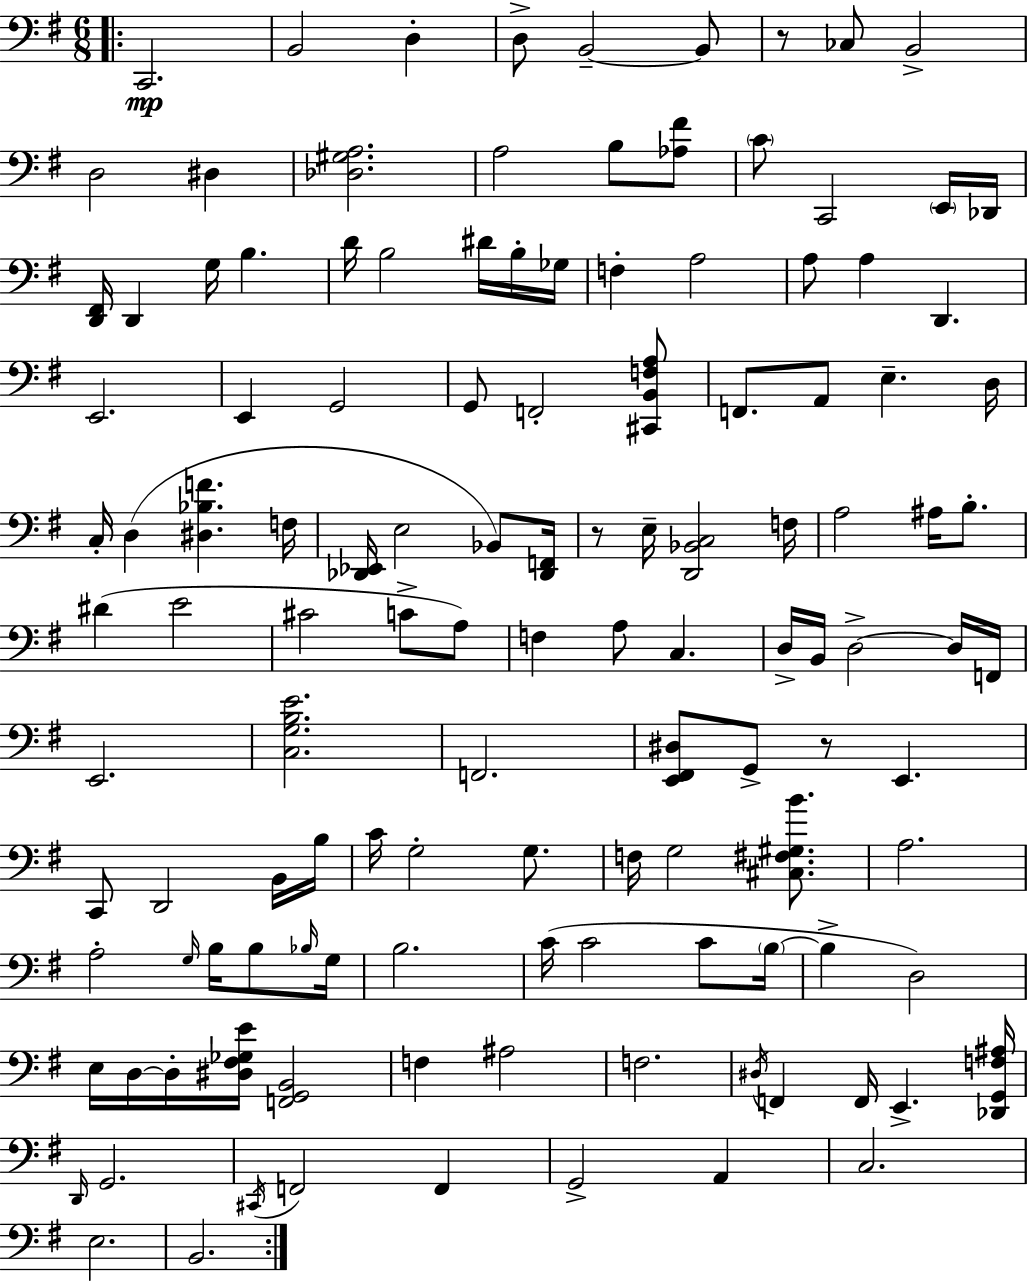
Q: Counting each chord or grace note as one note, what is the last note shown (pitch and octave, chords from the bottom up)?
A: B2